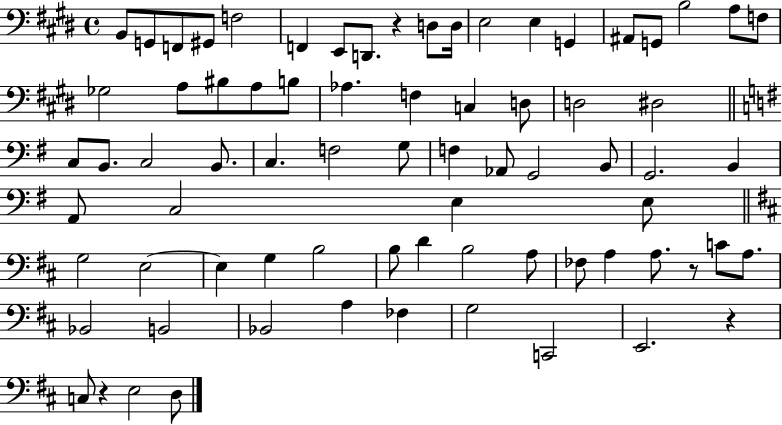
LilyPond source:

{
  \clef bass
  \time 4/4
  \defaultTimeSignature
  \key e \major
  b,8 g,8 f,8 gis,8 f2 | f,4 e,8 d,8. r4 d8 d16 | e2 e4 g,4 | ais,8 g,8 b2 a8 f8 | \break ges2 a8 bis8 a8 b8 | aes4. f4 c4 d8 | d2 dis2 | \bar "||" \break \key g \major c8 b,8. c2 b,8. | c4. f2 g8 | f4 aes,8 g,2 b,8 | g,2. b,4 | \break a,8 c2 e4 e8 | \bar "||" \break \key d \major g2 e2~ | e4 g4 b2 | b8 d'4 b2 a8 | fes8 a4 a8. r8 c'8 a8. | \break bes,2 b,2 | bes,2 a4 fes4 | g2 c,2 | e,2. r4 | \break c8 r4 e2 d8 | \bar "|."
}